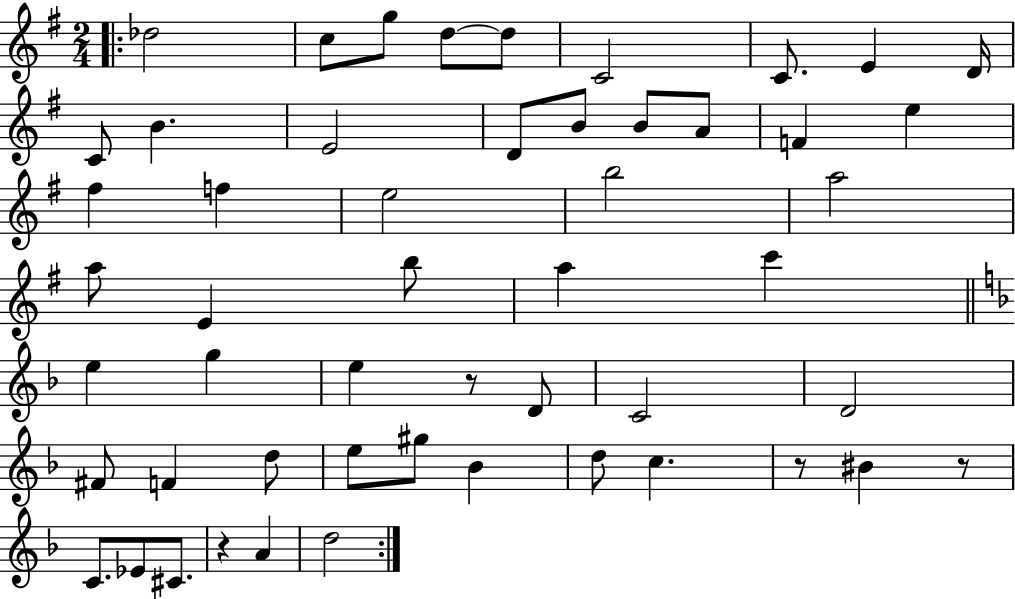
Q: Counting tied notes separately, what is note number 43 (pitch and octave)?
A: B#4